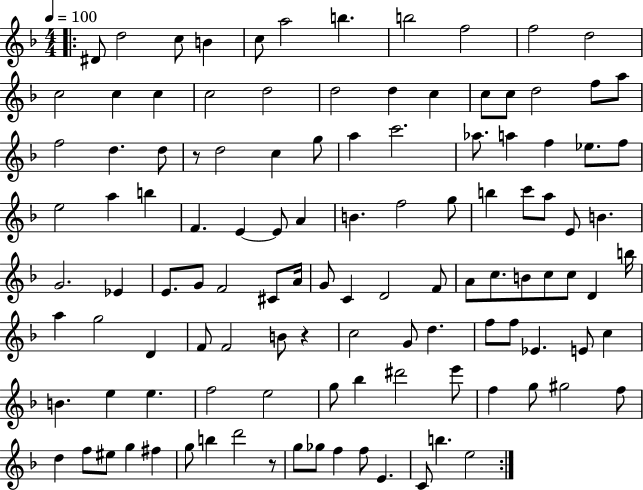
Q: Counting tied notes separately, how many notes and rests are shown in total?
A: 116